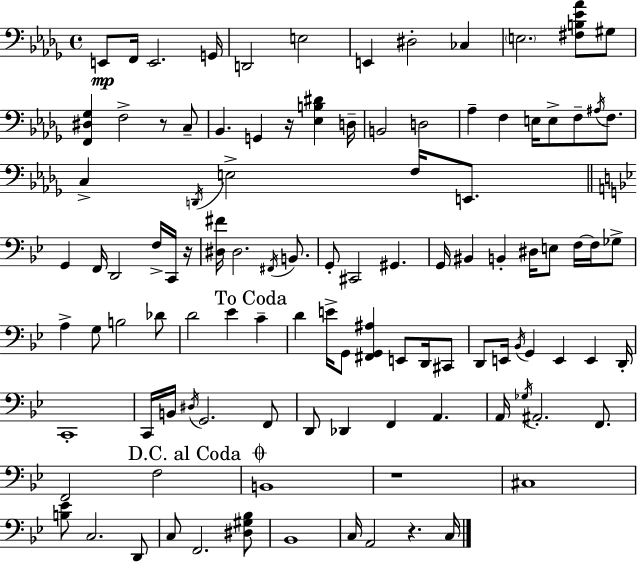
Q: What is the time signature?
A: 4/4